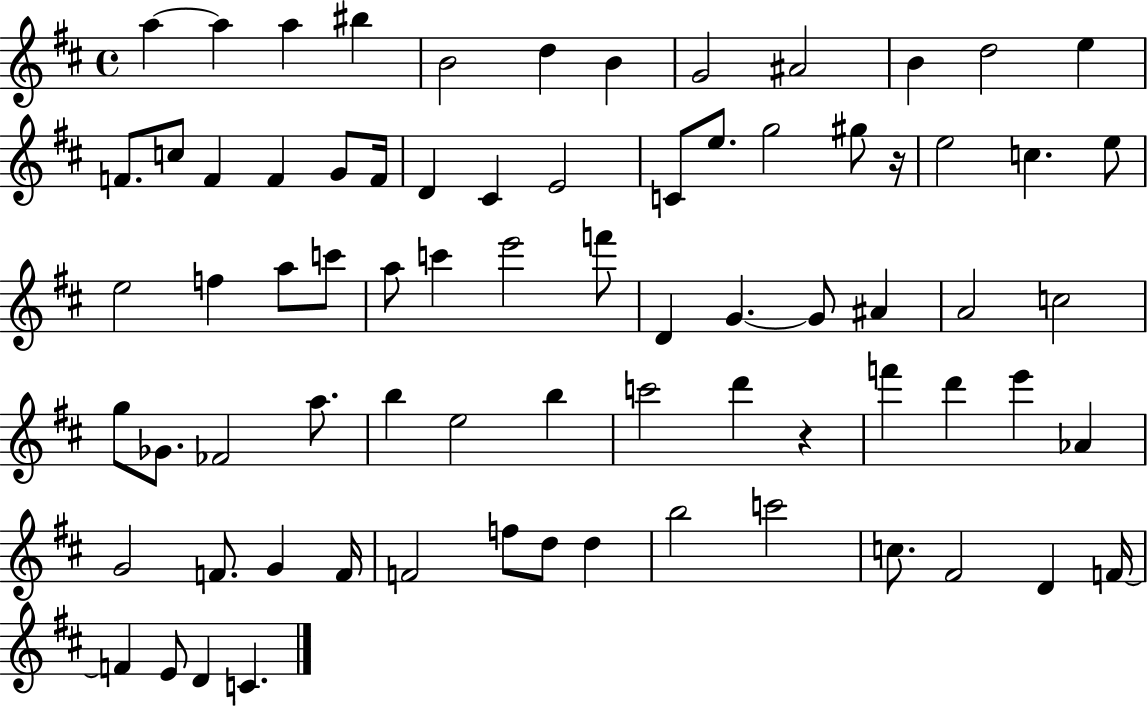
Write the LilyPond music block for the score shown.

{
  \clef treble
  \time 4/4
  \defaultTimeSignature
  \key d \major
  a''4~ a''4 a''4 bis''4 | b'2 d''4 b'4 | g'2 ais'2 | b'4 d''2 e''4 | \break f'8. c''8 f'4 f'4 g'8 f'16 | d'4 cis'4 e'2 | c'8 e''8. g''2 gis''8 r16 | e''2 c''4. e''8 | \break e''2 f''4 a''8 c'''8 | a''8 c'''4 e'''2 f'''8 | d'4 g'4.~ g'8 ais'4 | a'2 c''2 | \break g''8 ges'8. fes'2 a''8. | b''4 e''2 b''4 | c'''2 d'''4 r4 | f'''4 d'''4 e'''4 aes'4 | \break g'2 f'8. g'4 f'16 | f'2 f''8 d''8 d''4 | b''2 c'''2 | c''8. fis'2 d'4 f'16~ | \break f'4 e'8 d'4 c'4. | \bar "|."
}